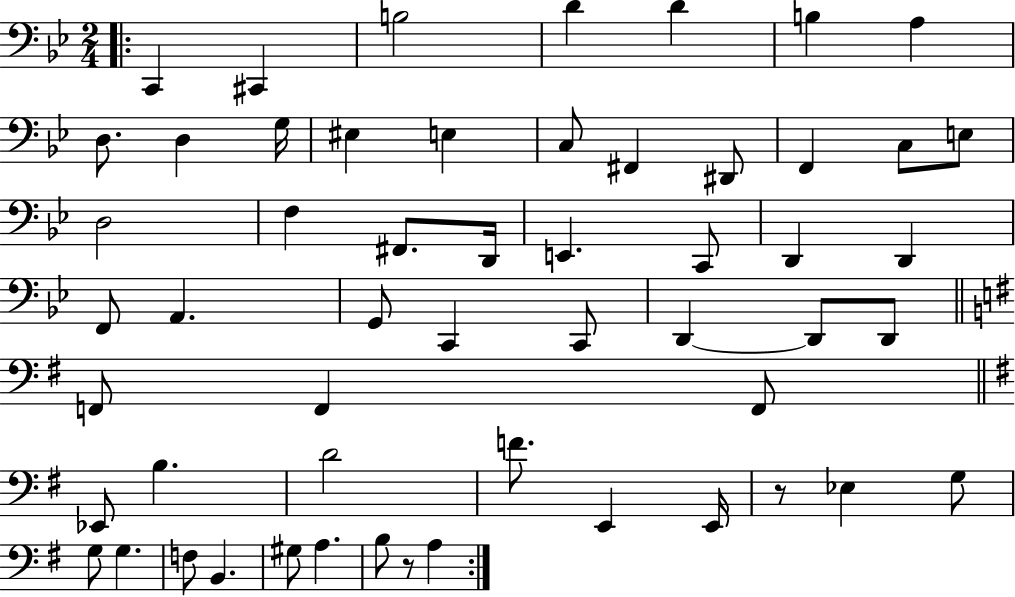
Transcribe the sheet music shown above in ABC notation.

X:1
T:
M:2/4
L:1/8
K:Bb clef=bass
|: C,,2 ^C,,2 | =B,4 | D2 D2 | =B,2 A,2 |
D,3/2 D,2 G,/2 | ^E,2 =E,2 | C, ^F,,2 ^D,, | F,,2 C, =E, |
D,4 | F,2 ^F,,3/2 D,,/2 | =E,,3 C,, | D,,2 D,,2 |
F,, A,,3 | G,, C,,2 C,, | D,,2- D,, D,, ||
K:G clef=bass
=F,, =F,,2 =F,, ||
K:Em clef=bass
_E,, B,3 | D4 | =F3/2 E,,2 E,,/2 | z _E,2 G, |
G, G,3 | =F, B,,3 | ^G, A,3 | B, z A,2 :|